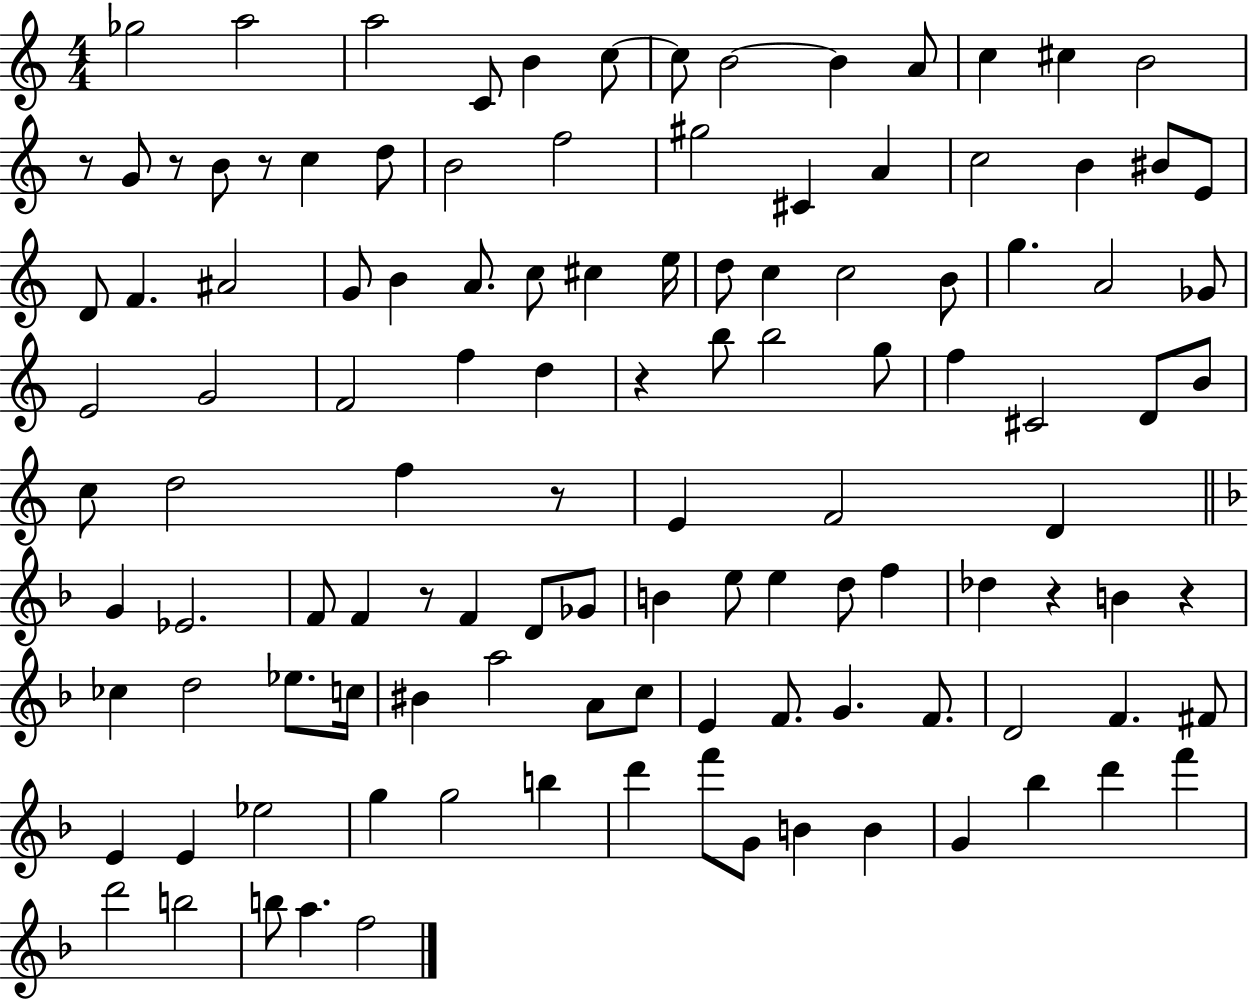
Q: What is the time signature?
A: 4/4